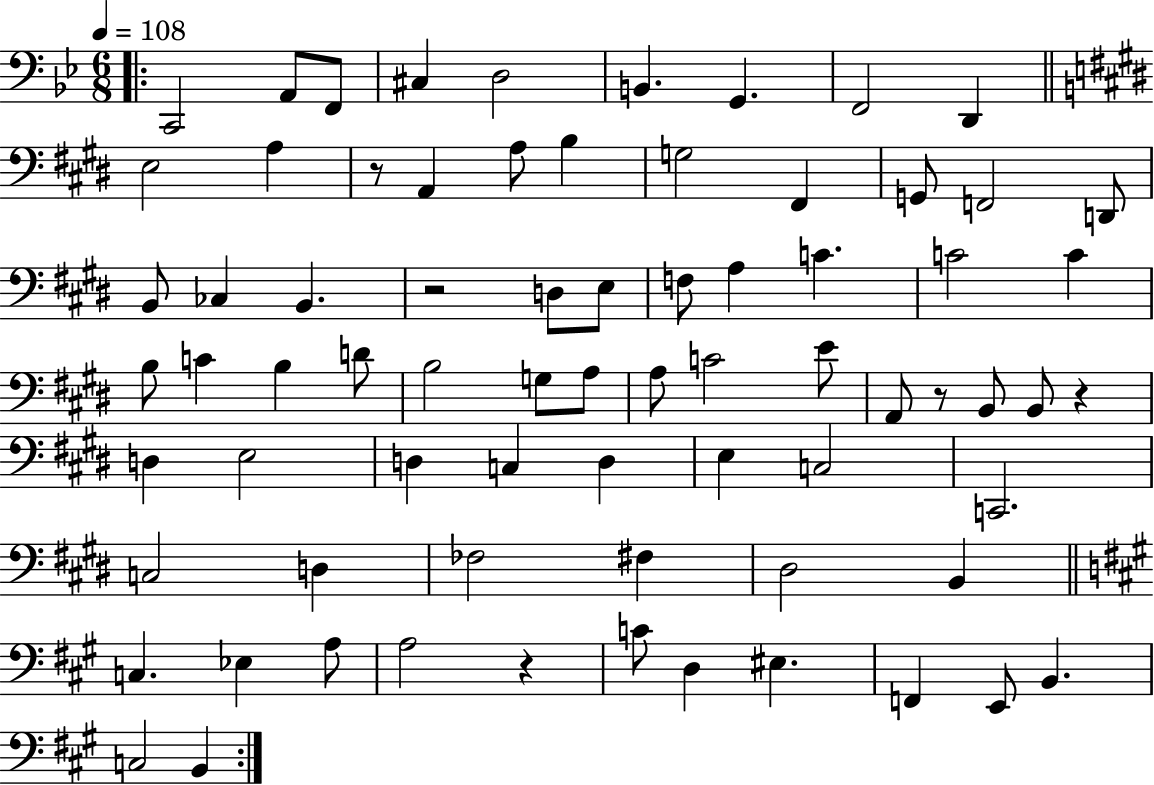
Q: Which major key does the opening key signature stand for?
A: Bb major